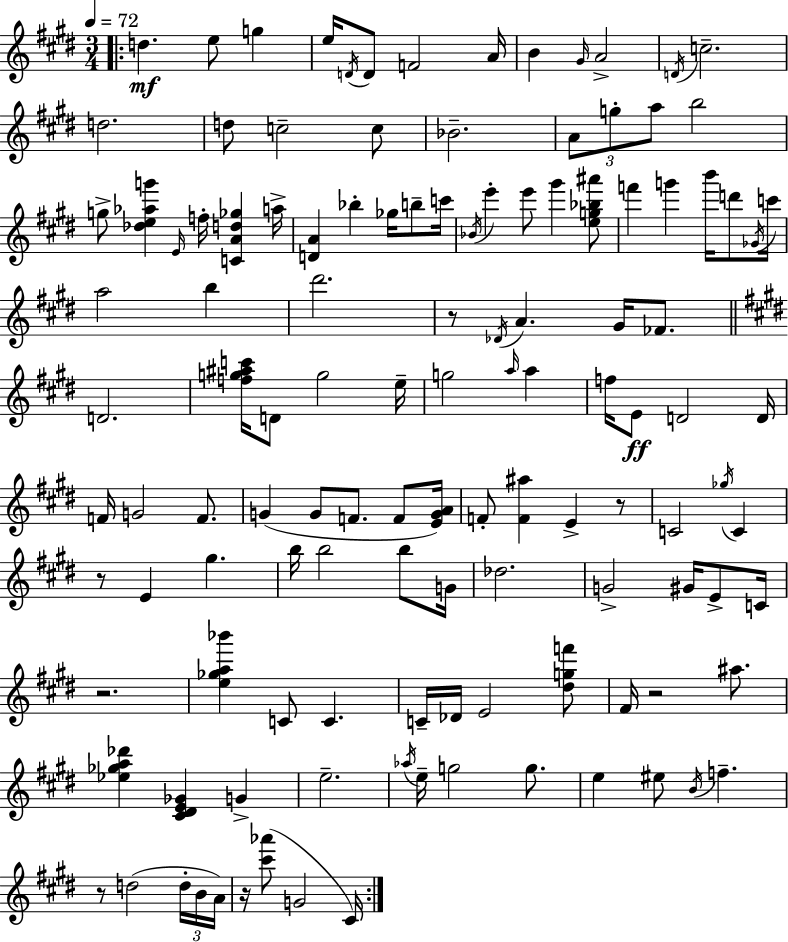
D5/q. E5/e G5/q E5/s {D4/s} D4/e F4/h A4/s B4/q {G#4/s} A4/h {D4/s} C5/h. D5/h. D5/e C5/h C5/e Bb4/h. 3(A4/e G5/e A5/e) B5/h G5/e [Db5,E5,Ab5,G6]/q {E4/s} F5/s [C4,A4,D5,Gb5]/q A5/s [D4,A4]/q Bb5/q Gb5/s B5/e C6/s {Bb4/s} E6/q E6/e G#6/q [E5,G5,Bb5,A#6]/e F6/q G6/q B6/s D6/e {Gb4/s} C6/s A5/h B5/q D#6/h. R/e {Db4/s} A4/q. G#4/s Fb4/e. D4/h. [F5,G5,A#5,C6]/s D4/e G5/h E5/s G5/h {A5/s} A5/q F5/s E4/e D4/h D4/s F4/s G4/h F4/e. G4/q G4/e F4/e. F4/e [E4,G4,A4]/s F4/e [F4,A#5]/q E4/q R/e C4/h {Gb5/s} C4/q R/e E4/q G#5/q. B5/s B5/h B5/e G4/s Db5/h. G4/h G#4/s E4/e C4/s R/h. [E5,Gb5,A5,Bb6]/q C4/e C4/q. C4/s Db4/s E4/h [D#5,G5,F6]/e F#4/s R/h A#5/e. [Eb5,Gb5,A5,Db6]/q [C#4,D#4,E4,Gb4]/q G4/q E5/h. {Ab5/s} E5/s G5/h G5/e. E5/q E#5/e {B4/s} F5/q. R/e D5/h 3(D5/s B4/s A4/s) R/s [C#6,Ab6]/e G4/h C#4/s